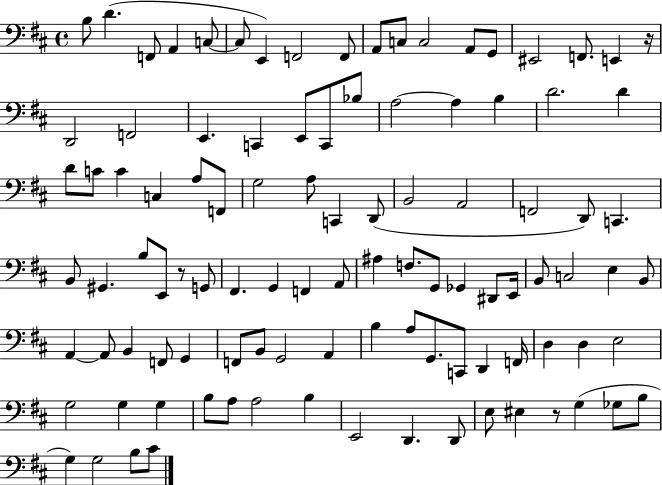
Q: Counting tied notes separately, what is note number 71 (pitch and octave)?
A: G2